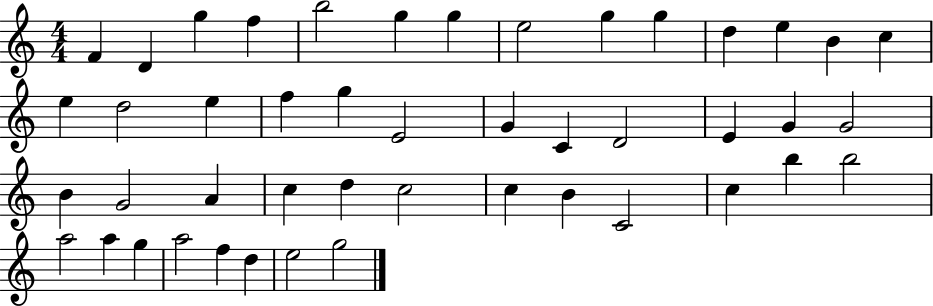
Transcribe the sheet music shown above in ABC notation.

X:1
T:
M:4/4
L:1/8
K:C
F2 D2 g2 f2 | b4 g2 g2 | e4 g2 g2 | d2 e2 B2 c2 |
e2 d4 e2 | f2 g2 E4 | G2 C2 D4 | E2 G2 G4 |
B2 G4 A2 | c2 d2 c4 | c2 B2 C4 | c2 b2 b4 |
a4 a2 g2 | a4 f2 d2 | e4 g4 |]